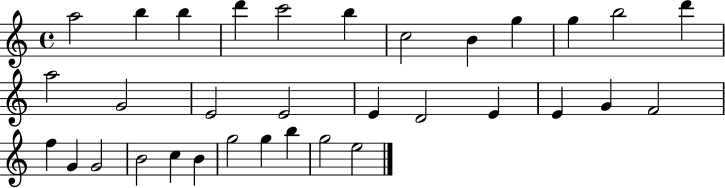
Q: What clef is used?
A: treble